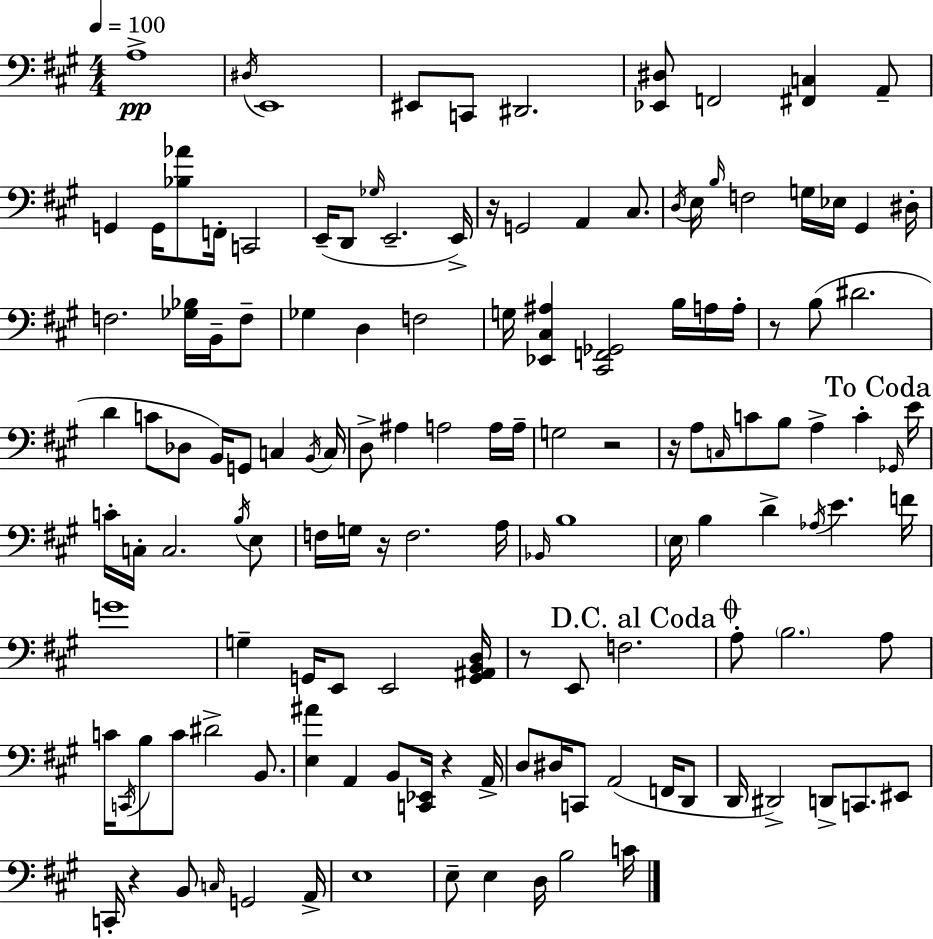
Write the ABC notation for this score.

X:1
T:
M:4/4
L:1/8
Q:1/4=100
K:A clef=bass
!pp!!accent!A,8 | {/^D,/2} E,,8 | ^E,, =C,, ^D,,6 | [_E,,^D,] =F,,4 [^F,,=C,]2 !tenuto!A,, |
=G,,2 =G,,/2 [_B,_A] .=F,,/2 =C,,4 | (!tenuto!E,,/2 D,, {_G,/2} !tenuto!E,,6 !accent!E,,/2) | z/2 =G,,4 A,,2 C,3/2 | {/D,/2} E,/2 {B,/2} =F,4 =G,/2 _E,/2 ^G,,2 .^D,/2 |
=F,6 [_G,_B,]/2 !tenuto!=B,,/2 !tenuto!=F, | _G,2 D,2 =F,4 | =G,/2 [_E,,C,^A,]2 [C,,=F,,_G,,]4 B,/2 =A,/2 .=A,/2 | z (B, ^D6 |
D2 =C _D, B,,/2) =G,, =C,2 {/B,,/2} =C,/2 | !accent!D, ^A,2 =A,4 =A,/2 !tenuto!=A,/2 | =G,4 z4 | z/2 A, {=C,/2} =C B, !accent!A,2 .=C2 {_G,,/2} E/2 "^To Coda"|
.=C/2 .=C,/2 =C,6 {/B,/2} E, | =F,/2 =G,/2 z/2 =F,6 A,/2 | {_B,,/2} =B,8 | E,/2 B,2 !accent!D2 {/_A,/2} E3 =F/2 |
=G8 | !tenuto!=G,2 =G,,/2 E,, E,,4 [=G,,^A,,B,,D,]/2 | z E,, =F,6 "^D.C. al Coda"| !coda!.A, B,6 A, |
=C/2 {/=C,,/2} B, =C !accent!^D4 B,,3/2 | [E,^A]2 =A,,2 B,, [=C,,_E,,]/2 z2 !accent!=A,,/2 | D, ^D,/2 =C,, (A,,4 =F,,/2 =D,, | D,,/2 !accent!^D,,4) !accent!=D,, =C,,3/2 ^E,, |
.=C,,/2 z2 B,, {=C,/2} =G,,4 !accent!A,,/2 | E,8 | !tenuto!E, E,2 D,/2 B,4 =C/2 |]